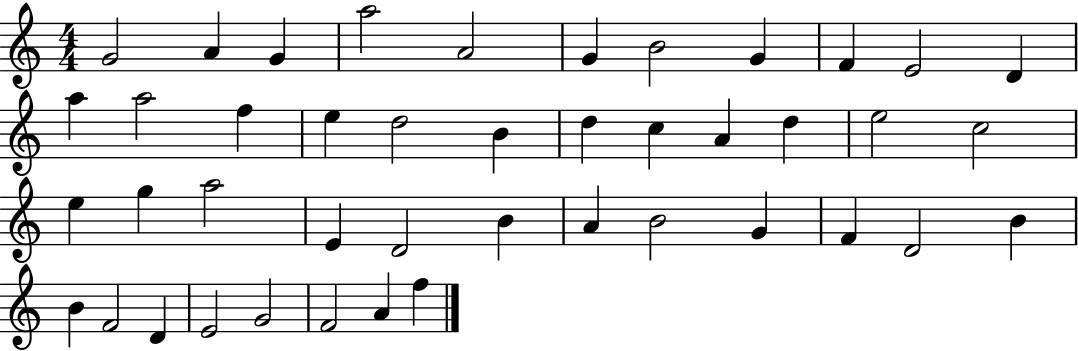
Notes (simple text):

G4/h A4/q G4/q A5/h A4/h G4/q B4/h G4/q F4/q E4/h D4/q A5/q A5/h F5/q E5/q D5/h B4/q D5/q C5/q A4/q D5/q E5/h C5/h E5/q G5/q A5/h E4/q D4/h B4/q A4/q B4/h G4/q F4/q D4/h B4/q B4/q F4/h D4/q E4/h G4/h F4/h A4/q F5/q